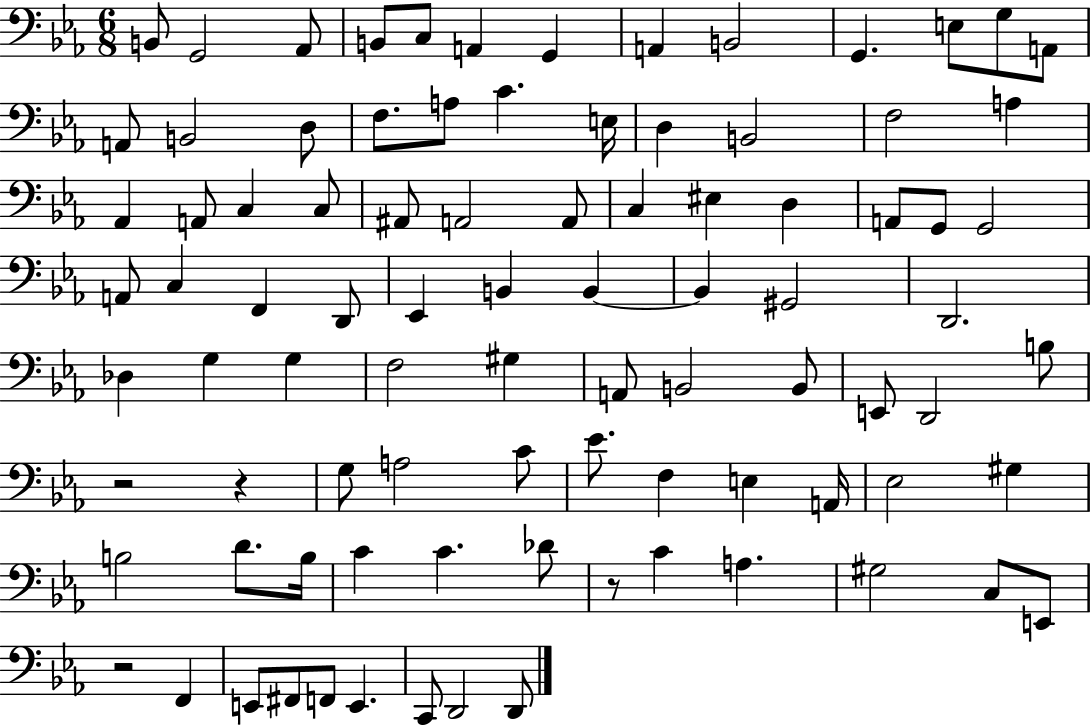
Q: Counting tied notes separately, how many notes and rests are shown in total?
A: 90